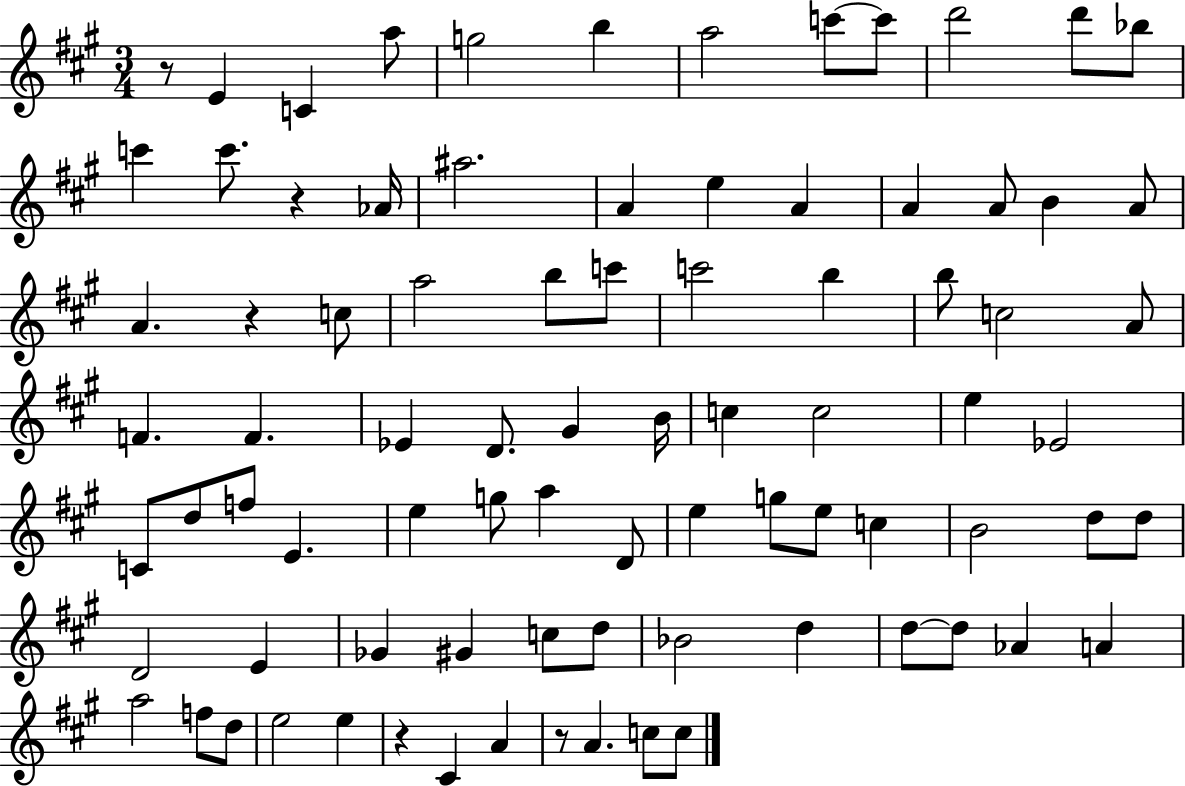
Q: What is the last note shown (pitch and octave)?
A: C5